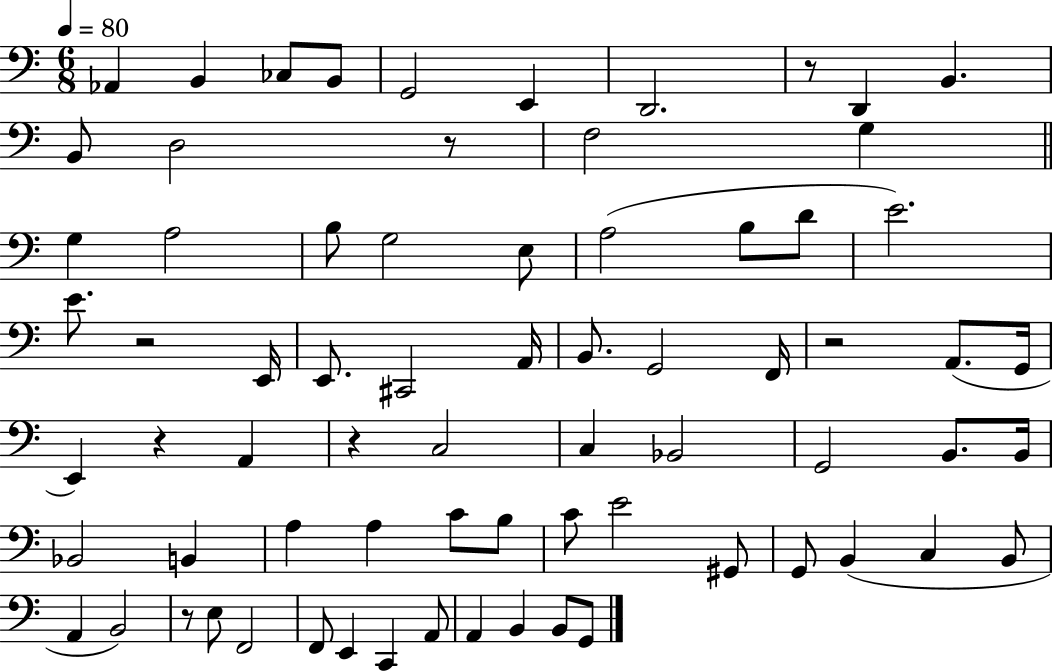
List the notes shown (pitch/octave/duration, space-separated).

Ab2/q B2/q Cb3/e B2/e G2/h E2/q D2/h. R/e D2/q B2/q. B2/e D3/h R/e F3/h G3/q G3/q A3/h B3/e G3/h E3/e A3/h B3/e D4/e E4/h. E4/e. R/h E2/s E2/e. C#2/h A2/s B2/e. G2/h F2/s R/h A2/e. G2/s E2/q R/q A2/q R/q C3/h C3/q Bb2/h G2/h B2/e. B2/s Bb2/h B2/q A3/q A3/q C4/e B3/e C4/e E4/h G#2/e G2/e B2/q C3/q B2/e A2/q B2/h R/e E3/e F2/h F2/e E2/q C2/q A2/e A2/q B2/q B2/e G2/e